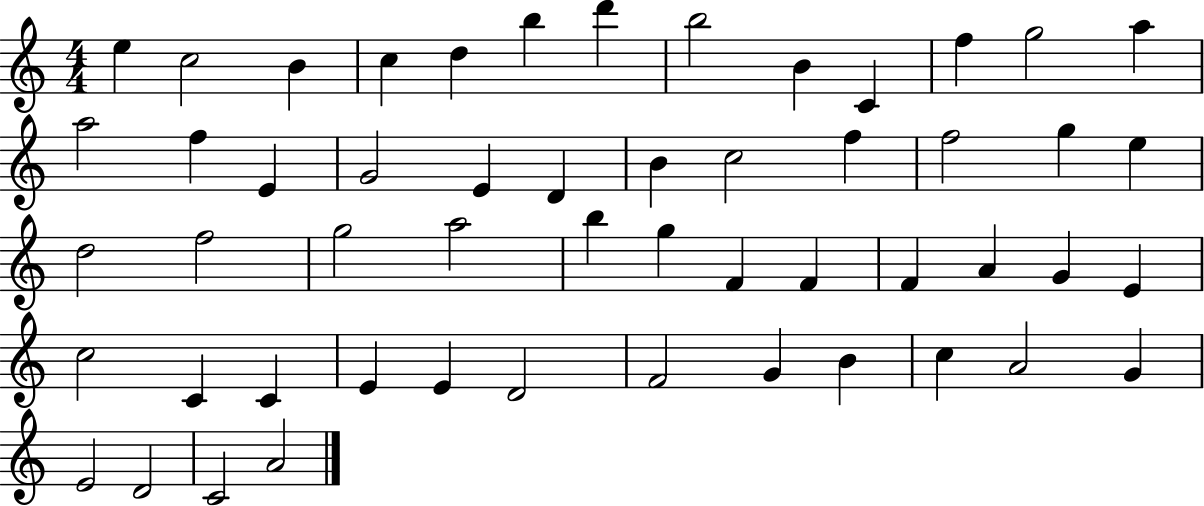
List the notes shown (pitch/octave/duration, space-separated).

E5/q C5/h B4/q C5/q D5/q B5/q D6/q B5/h B4/q C4/q F5/q G5/h A5/q A5/h F5/q E4/q G4/h E4/q D4/q B4/q C5/h F5/q F5/h G5/q E5/q D5/h F5/h G5/h A5/h B5/q G5/q F4/q F4/q F4/q A4/q G4/q E4/q C5/h C4/q C4/q E4/q E4/q D4/h F4/h G4/q B4/q C5/q A4/h G4/q E4/h D4/h C4/h A4/h